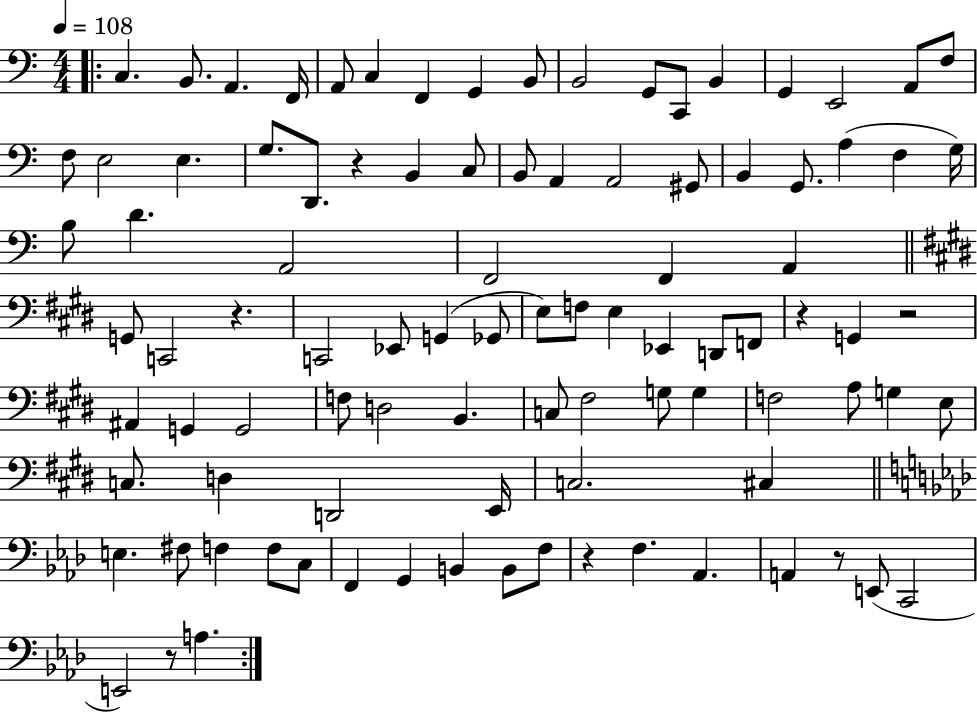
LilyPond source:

{
  \clef bass
  \numericTimeSignature
  \time 4/4
  \key c \major
  \tempo 4 = 108
  \repeat volta 2 { \bar ".|:" c4. b,8. a,4. f,16 | a,8 c4 f,4 g,4 b,8 | b,2 g,8 c,8 b,4 | g,4 e,2 a,8 f8 | \break f8 e2 e4. | g8. d,8. r4 b,4 c8 | b,8 a,4 a,2 gis,8 | b,4 g,8. a4( f4 g16) | \break b8 d'4. a,2 | f,2 f,4 a,4 | \bar "||" \break \key e \major g,8 c,2 r4. | c,2 ees,8 g,4( ges,8 | e8) f8 e4 ees,4 d,8 f,8 | r4 g,4 r2 | \break ais,4 g,4 g,2 | f8 d2 b,4. | c8 fis2 g8 g4 | f2 a8 g4 e8 | \break c8. d4 d,2 e,16 | c2. cis4 | \bar "||" \break \key f \minor e4. fis8 f4 f8 c8 | f,4 g,4 b,4 b,8 f8 | r4 f4. aes,4. | a,4 r8 e,8( c,2 | \break e,2) r8 a4. | }
}